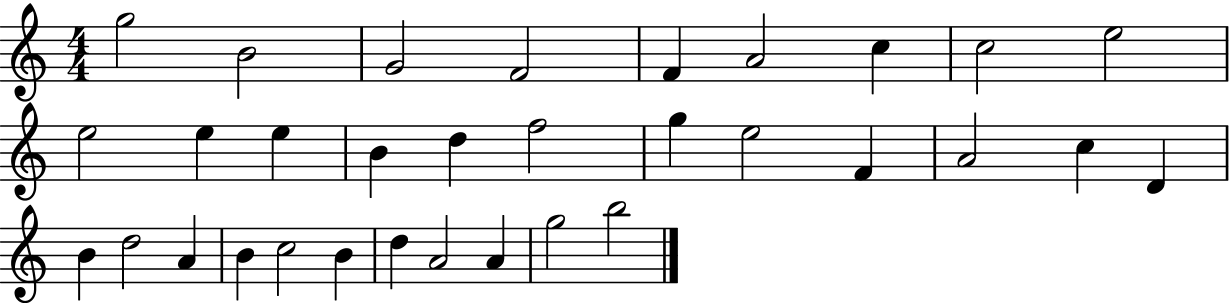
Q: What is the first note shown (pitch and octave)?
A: G5